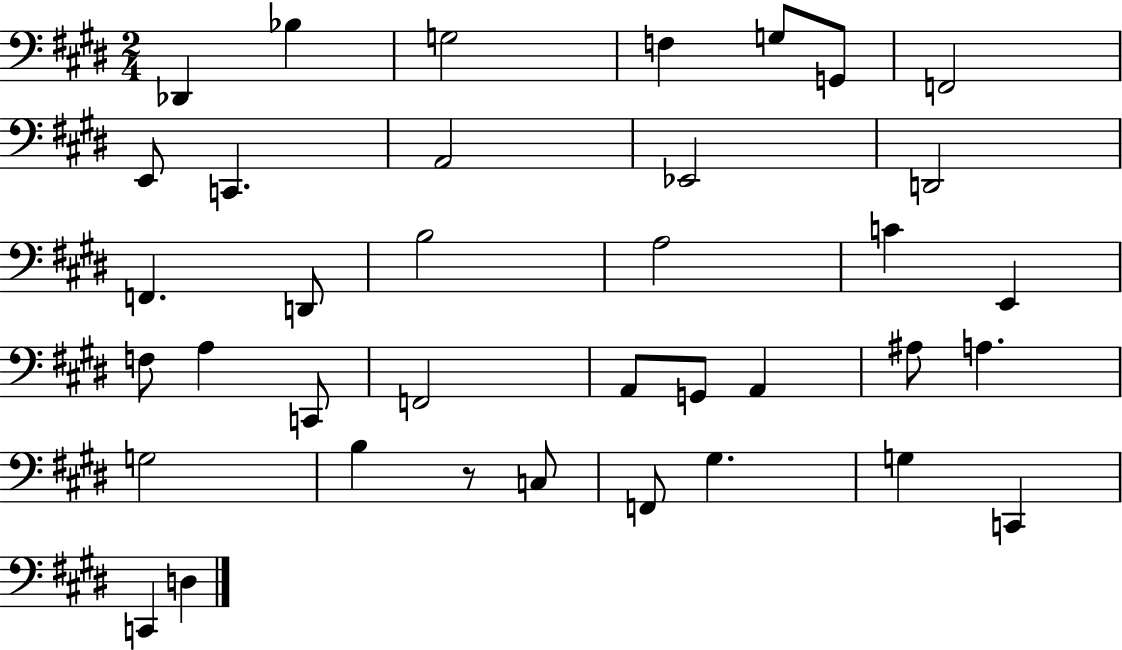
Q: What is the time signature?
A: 2/4